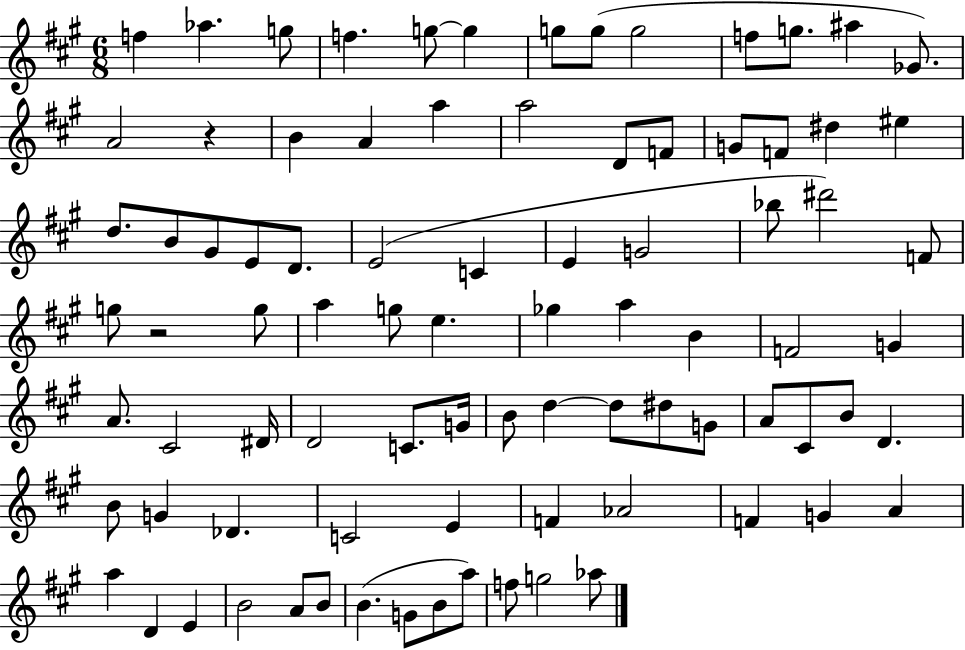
F5/q Ab5/q. G5/e F5/q. G5/e G5/q G5/e G5/e G5/h F5/e G5/e. A#5/q Gb4/e. A4/h R/q B4/q A4/q A5/q A5/h D4/e F4/e G4/e F4/e D#5/q E#5/q D5/e. B4/e G#4/e E4/e D4/e. E4/h C4/q E4/q G4/h Bb5/e D#6/h F4/e G5/e R/h G5/e A5/q G5/e E5/q. Gb5/q A5/q B4/q F4/h G4/q A4/e. C#4/h D#4/s D4/h C4/e. G4/s B4/e D5/q D5/e D#5/e G4/e A4/e C#4/e B4/e D4/q. B4/e G4/q Db4/q. C4/h E4/q F4/q Ab4/h F4/q G4/q A4/q A5/q D4/q E4/q B4/h A4/e B4/e B4/q. G4/e B4/e A5/e F5/e G5/h Ab5/e